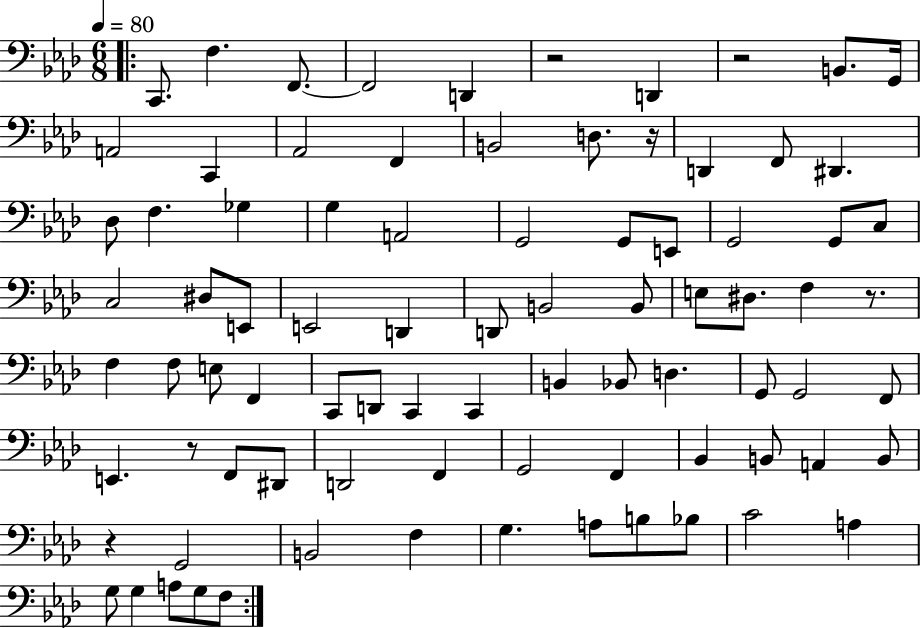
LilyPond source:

{
  \clef bass
  \numericTimeSignature
  \time 6/8
  \key aes \major
  \tempo 4 = 80
  \repeat volta 2 { \bar ".|:" c,8. f4. f,8.~ | f,2 d,4 | r2 d,4 | r2 b,8. g,16 | \break a,2 c,4 | aes,2 f,4 | b,2 d8. r16 | d,4 f,8 dis,4. | \break des8 f4. ges4 | g4 a,2 | g,2 g,8 e,8 | g,2 g,8 c8 | \break c2 dis8 e,8 | e,2 d,4 | d,8 b,2 b,8 | e8 dis8. f4 r8. | \break f4 f8 e8 f,4 | c,8 d,8 c,4 c,4 | b,4 bes,8 d4. | g,8 g,2 f,8 | \break e,4. r8 f,8 dis,8 | d,2 f,4 | g,2 f,4 | bes,4 b,8 a,4 b,8 | \break r4 g,2 | b,2 f4 | g4. a8 b8 bes8 | c'2 a4 | \break g8 g4 a8 g8 f8 | }
}